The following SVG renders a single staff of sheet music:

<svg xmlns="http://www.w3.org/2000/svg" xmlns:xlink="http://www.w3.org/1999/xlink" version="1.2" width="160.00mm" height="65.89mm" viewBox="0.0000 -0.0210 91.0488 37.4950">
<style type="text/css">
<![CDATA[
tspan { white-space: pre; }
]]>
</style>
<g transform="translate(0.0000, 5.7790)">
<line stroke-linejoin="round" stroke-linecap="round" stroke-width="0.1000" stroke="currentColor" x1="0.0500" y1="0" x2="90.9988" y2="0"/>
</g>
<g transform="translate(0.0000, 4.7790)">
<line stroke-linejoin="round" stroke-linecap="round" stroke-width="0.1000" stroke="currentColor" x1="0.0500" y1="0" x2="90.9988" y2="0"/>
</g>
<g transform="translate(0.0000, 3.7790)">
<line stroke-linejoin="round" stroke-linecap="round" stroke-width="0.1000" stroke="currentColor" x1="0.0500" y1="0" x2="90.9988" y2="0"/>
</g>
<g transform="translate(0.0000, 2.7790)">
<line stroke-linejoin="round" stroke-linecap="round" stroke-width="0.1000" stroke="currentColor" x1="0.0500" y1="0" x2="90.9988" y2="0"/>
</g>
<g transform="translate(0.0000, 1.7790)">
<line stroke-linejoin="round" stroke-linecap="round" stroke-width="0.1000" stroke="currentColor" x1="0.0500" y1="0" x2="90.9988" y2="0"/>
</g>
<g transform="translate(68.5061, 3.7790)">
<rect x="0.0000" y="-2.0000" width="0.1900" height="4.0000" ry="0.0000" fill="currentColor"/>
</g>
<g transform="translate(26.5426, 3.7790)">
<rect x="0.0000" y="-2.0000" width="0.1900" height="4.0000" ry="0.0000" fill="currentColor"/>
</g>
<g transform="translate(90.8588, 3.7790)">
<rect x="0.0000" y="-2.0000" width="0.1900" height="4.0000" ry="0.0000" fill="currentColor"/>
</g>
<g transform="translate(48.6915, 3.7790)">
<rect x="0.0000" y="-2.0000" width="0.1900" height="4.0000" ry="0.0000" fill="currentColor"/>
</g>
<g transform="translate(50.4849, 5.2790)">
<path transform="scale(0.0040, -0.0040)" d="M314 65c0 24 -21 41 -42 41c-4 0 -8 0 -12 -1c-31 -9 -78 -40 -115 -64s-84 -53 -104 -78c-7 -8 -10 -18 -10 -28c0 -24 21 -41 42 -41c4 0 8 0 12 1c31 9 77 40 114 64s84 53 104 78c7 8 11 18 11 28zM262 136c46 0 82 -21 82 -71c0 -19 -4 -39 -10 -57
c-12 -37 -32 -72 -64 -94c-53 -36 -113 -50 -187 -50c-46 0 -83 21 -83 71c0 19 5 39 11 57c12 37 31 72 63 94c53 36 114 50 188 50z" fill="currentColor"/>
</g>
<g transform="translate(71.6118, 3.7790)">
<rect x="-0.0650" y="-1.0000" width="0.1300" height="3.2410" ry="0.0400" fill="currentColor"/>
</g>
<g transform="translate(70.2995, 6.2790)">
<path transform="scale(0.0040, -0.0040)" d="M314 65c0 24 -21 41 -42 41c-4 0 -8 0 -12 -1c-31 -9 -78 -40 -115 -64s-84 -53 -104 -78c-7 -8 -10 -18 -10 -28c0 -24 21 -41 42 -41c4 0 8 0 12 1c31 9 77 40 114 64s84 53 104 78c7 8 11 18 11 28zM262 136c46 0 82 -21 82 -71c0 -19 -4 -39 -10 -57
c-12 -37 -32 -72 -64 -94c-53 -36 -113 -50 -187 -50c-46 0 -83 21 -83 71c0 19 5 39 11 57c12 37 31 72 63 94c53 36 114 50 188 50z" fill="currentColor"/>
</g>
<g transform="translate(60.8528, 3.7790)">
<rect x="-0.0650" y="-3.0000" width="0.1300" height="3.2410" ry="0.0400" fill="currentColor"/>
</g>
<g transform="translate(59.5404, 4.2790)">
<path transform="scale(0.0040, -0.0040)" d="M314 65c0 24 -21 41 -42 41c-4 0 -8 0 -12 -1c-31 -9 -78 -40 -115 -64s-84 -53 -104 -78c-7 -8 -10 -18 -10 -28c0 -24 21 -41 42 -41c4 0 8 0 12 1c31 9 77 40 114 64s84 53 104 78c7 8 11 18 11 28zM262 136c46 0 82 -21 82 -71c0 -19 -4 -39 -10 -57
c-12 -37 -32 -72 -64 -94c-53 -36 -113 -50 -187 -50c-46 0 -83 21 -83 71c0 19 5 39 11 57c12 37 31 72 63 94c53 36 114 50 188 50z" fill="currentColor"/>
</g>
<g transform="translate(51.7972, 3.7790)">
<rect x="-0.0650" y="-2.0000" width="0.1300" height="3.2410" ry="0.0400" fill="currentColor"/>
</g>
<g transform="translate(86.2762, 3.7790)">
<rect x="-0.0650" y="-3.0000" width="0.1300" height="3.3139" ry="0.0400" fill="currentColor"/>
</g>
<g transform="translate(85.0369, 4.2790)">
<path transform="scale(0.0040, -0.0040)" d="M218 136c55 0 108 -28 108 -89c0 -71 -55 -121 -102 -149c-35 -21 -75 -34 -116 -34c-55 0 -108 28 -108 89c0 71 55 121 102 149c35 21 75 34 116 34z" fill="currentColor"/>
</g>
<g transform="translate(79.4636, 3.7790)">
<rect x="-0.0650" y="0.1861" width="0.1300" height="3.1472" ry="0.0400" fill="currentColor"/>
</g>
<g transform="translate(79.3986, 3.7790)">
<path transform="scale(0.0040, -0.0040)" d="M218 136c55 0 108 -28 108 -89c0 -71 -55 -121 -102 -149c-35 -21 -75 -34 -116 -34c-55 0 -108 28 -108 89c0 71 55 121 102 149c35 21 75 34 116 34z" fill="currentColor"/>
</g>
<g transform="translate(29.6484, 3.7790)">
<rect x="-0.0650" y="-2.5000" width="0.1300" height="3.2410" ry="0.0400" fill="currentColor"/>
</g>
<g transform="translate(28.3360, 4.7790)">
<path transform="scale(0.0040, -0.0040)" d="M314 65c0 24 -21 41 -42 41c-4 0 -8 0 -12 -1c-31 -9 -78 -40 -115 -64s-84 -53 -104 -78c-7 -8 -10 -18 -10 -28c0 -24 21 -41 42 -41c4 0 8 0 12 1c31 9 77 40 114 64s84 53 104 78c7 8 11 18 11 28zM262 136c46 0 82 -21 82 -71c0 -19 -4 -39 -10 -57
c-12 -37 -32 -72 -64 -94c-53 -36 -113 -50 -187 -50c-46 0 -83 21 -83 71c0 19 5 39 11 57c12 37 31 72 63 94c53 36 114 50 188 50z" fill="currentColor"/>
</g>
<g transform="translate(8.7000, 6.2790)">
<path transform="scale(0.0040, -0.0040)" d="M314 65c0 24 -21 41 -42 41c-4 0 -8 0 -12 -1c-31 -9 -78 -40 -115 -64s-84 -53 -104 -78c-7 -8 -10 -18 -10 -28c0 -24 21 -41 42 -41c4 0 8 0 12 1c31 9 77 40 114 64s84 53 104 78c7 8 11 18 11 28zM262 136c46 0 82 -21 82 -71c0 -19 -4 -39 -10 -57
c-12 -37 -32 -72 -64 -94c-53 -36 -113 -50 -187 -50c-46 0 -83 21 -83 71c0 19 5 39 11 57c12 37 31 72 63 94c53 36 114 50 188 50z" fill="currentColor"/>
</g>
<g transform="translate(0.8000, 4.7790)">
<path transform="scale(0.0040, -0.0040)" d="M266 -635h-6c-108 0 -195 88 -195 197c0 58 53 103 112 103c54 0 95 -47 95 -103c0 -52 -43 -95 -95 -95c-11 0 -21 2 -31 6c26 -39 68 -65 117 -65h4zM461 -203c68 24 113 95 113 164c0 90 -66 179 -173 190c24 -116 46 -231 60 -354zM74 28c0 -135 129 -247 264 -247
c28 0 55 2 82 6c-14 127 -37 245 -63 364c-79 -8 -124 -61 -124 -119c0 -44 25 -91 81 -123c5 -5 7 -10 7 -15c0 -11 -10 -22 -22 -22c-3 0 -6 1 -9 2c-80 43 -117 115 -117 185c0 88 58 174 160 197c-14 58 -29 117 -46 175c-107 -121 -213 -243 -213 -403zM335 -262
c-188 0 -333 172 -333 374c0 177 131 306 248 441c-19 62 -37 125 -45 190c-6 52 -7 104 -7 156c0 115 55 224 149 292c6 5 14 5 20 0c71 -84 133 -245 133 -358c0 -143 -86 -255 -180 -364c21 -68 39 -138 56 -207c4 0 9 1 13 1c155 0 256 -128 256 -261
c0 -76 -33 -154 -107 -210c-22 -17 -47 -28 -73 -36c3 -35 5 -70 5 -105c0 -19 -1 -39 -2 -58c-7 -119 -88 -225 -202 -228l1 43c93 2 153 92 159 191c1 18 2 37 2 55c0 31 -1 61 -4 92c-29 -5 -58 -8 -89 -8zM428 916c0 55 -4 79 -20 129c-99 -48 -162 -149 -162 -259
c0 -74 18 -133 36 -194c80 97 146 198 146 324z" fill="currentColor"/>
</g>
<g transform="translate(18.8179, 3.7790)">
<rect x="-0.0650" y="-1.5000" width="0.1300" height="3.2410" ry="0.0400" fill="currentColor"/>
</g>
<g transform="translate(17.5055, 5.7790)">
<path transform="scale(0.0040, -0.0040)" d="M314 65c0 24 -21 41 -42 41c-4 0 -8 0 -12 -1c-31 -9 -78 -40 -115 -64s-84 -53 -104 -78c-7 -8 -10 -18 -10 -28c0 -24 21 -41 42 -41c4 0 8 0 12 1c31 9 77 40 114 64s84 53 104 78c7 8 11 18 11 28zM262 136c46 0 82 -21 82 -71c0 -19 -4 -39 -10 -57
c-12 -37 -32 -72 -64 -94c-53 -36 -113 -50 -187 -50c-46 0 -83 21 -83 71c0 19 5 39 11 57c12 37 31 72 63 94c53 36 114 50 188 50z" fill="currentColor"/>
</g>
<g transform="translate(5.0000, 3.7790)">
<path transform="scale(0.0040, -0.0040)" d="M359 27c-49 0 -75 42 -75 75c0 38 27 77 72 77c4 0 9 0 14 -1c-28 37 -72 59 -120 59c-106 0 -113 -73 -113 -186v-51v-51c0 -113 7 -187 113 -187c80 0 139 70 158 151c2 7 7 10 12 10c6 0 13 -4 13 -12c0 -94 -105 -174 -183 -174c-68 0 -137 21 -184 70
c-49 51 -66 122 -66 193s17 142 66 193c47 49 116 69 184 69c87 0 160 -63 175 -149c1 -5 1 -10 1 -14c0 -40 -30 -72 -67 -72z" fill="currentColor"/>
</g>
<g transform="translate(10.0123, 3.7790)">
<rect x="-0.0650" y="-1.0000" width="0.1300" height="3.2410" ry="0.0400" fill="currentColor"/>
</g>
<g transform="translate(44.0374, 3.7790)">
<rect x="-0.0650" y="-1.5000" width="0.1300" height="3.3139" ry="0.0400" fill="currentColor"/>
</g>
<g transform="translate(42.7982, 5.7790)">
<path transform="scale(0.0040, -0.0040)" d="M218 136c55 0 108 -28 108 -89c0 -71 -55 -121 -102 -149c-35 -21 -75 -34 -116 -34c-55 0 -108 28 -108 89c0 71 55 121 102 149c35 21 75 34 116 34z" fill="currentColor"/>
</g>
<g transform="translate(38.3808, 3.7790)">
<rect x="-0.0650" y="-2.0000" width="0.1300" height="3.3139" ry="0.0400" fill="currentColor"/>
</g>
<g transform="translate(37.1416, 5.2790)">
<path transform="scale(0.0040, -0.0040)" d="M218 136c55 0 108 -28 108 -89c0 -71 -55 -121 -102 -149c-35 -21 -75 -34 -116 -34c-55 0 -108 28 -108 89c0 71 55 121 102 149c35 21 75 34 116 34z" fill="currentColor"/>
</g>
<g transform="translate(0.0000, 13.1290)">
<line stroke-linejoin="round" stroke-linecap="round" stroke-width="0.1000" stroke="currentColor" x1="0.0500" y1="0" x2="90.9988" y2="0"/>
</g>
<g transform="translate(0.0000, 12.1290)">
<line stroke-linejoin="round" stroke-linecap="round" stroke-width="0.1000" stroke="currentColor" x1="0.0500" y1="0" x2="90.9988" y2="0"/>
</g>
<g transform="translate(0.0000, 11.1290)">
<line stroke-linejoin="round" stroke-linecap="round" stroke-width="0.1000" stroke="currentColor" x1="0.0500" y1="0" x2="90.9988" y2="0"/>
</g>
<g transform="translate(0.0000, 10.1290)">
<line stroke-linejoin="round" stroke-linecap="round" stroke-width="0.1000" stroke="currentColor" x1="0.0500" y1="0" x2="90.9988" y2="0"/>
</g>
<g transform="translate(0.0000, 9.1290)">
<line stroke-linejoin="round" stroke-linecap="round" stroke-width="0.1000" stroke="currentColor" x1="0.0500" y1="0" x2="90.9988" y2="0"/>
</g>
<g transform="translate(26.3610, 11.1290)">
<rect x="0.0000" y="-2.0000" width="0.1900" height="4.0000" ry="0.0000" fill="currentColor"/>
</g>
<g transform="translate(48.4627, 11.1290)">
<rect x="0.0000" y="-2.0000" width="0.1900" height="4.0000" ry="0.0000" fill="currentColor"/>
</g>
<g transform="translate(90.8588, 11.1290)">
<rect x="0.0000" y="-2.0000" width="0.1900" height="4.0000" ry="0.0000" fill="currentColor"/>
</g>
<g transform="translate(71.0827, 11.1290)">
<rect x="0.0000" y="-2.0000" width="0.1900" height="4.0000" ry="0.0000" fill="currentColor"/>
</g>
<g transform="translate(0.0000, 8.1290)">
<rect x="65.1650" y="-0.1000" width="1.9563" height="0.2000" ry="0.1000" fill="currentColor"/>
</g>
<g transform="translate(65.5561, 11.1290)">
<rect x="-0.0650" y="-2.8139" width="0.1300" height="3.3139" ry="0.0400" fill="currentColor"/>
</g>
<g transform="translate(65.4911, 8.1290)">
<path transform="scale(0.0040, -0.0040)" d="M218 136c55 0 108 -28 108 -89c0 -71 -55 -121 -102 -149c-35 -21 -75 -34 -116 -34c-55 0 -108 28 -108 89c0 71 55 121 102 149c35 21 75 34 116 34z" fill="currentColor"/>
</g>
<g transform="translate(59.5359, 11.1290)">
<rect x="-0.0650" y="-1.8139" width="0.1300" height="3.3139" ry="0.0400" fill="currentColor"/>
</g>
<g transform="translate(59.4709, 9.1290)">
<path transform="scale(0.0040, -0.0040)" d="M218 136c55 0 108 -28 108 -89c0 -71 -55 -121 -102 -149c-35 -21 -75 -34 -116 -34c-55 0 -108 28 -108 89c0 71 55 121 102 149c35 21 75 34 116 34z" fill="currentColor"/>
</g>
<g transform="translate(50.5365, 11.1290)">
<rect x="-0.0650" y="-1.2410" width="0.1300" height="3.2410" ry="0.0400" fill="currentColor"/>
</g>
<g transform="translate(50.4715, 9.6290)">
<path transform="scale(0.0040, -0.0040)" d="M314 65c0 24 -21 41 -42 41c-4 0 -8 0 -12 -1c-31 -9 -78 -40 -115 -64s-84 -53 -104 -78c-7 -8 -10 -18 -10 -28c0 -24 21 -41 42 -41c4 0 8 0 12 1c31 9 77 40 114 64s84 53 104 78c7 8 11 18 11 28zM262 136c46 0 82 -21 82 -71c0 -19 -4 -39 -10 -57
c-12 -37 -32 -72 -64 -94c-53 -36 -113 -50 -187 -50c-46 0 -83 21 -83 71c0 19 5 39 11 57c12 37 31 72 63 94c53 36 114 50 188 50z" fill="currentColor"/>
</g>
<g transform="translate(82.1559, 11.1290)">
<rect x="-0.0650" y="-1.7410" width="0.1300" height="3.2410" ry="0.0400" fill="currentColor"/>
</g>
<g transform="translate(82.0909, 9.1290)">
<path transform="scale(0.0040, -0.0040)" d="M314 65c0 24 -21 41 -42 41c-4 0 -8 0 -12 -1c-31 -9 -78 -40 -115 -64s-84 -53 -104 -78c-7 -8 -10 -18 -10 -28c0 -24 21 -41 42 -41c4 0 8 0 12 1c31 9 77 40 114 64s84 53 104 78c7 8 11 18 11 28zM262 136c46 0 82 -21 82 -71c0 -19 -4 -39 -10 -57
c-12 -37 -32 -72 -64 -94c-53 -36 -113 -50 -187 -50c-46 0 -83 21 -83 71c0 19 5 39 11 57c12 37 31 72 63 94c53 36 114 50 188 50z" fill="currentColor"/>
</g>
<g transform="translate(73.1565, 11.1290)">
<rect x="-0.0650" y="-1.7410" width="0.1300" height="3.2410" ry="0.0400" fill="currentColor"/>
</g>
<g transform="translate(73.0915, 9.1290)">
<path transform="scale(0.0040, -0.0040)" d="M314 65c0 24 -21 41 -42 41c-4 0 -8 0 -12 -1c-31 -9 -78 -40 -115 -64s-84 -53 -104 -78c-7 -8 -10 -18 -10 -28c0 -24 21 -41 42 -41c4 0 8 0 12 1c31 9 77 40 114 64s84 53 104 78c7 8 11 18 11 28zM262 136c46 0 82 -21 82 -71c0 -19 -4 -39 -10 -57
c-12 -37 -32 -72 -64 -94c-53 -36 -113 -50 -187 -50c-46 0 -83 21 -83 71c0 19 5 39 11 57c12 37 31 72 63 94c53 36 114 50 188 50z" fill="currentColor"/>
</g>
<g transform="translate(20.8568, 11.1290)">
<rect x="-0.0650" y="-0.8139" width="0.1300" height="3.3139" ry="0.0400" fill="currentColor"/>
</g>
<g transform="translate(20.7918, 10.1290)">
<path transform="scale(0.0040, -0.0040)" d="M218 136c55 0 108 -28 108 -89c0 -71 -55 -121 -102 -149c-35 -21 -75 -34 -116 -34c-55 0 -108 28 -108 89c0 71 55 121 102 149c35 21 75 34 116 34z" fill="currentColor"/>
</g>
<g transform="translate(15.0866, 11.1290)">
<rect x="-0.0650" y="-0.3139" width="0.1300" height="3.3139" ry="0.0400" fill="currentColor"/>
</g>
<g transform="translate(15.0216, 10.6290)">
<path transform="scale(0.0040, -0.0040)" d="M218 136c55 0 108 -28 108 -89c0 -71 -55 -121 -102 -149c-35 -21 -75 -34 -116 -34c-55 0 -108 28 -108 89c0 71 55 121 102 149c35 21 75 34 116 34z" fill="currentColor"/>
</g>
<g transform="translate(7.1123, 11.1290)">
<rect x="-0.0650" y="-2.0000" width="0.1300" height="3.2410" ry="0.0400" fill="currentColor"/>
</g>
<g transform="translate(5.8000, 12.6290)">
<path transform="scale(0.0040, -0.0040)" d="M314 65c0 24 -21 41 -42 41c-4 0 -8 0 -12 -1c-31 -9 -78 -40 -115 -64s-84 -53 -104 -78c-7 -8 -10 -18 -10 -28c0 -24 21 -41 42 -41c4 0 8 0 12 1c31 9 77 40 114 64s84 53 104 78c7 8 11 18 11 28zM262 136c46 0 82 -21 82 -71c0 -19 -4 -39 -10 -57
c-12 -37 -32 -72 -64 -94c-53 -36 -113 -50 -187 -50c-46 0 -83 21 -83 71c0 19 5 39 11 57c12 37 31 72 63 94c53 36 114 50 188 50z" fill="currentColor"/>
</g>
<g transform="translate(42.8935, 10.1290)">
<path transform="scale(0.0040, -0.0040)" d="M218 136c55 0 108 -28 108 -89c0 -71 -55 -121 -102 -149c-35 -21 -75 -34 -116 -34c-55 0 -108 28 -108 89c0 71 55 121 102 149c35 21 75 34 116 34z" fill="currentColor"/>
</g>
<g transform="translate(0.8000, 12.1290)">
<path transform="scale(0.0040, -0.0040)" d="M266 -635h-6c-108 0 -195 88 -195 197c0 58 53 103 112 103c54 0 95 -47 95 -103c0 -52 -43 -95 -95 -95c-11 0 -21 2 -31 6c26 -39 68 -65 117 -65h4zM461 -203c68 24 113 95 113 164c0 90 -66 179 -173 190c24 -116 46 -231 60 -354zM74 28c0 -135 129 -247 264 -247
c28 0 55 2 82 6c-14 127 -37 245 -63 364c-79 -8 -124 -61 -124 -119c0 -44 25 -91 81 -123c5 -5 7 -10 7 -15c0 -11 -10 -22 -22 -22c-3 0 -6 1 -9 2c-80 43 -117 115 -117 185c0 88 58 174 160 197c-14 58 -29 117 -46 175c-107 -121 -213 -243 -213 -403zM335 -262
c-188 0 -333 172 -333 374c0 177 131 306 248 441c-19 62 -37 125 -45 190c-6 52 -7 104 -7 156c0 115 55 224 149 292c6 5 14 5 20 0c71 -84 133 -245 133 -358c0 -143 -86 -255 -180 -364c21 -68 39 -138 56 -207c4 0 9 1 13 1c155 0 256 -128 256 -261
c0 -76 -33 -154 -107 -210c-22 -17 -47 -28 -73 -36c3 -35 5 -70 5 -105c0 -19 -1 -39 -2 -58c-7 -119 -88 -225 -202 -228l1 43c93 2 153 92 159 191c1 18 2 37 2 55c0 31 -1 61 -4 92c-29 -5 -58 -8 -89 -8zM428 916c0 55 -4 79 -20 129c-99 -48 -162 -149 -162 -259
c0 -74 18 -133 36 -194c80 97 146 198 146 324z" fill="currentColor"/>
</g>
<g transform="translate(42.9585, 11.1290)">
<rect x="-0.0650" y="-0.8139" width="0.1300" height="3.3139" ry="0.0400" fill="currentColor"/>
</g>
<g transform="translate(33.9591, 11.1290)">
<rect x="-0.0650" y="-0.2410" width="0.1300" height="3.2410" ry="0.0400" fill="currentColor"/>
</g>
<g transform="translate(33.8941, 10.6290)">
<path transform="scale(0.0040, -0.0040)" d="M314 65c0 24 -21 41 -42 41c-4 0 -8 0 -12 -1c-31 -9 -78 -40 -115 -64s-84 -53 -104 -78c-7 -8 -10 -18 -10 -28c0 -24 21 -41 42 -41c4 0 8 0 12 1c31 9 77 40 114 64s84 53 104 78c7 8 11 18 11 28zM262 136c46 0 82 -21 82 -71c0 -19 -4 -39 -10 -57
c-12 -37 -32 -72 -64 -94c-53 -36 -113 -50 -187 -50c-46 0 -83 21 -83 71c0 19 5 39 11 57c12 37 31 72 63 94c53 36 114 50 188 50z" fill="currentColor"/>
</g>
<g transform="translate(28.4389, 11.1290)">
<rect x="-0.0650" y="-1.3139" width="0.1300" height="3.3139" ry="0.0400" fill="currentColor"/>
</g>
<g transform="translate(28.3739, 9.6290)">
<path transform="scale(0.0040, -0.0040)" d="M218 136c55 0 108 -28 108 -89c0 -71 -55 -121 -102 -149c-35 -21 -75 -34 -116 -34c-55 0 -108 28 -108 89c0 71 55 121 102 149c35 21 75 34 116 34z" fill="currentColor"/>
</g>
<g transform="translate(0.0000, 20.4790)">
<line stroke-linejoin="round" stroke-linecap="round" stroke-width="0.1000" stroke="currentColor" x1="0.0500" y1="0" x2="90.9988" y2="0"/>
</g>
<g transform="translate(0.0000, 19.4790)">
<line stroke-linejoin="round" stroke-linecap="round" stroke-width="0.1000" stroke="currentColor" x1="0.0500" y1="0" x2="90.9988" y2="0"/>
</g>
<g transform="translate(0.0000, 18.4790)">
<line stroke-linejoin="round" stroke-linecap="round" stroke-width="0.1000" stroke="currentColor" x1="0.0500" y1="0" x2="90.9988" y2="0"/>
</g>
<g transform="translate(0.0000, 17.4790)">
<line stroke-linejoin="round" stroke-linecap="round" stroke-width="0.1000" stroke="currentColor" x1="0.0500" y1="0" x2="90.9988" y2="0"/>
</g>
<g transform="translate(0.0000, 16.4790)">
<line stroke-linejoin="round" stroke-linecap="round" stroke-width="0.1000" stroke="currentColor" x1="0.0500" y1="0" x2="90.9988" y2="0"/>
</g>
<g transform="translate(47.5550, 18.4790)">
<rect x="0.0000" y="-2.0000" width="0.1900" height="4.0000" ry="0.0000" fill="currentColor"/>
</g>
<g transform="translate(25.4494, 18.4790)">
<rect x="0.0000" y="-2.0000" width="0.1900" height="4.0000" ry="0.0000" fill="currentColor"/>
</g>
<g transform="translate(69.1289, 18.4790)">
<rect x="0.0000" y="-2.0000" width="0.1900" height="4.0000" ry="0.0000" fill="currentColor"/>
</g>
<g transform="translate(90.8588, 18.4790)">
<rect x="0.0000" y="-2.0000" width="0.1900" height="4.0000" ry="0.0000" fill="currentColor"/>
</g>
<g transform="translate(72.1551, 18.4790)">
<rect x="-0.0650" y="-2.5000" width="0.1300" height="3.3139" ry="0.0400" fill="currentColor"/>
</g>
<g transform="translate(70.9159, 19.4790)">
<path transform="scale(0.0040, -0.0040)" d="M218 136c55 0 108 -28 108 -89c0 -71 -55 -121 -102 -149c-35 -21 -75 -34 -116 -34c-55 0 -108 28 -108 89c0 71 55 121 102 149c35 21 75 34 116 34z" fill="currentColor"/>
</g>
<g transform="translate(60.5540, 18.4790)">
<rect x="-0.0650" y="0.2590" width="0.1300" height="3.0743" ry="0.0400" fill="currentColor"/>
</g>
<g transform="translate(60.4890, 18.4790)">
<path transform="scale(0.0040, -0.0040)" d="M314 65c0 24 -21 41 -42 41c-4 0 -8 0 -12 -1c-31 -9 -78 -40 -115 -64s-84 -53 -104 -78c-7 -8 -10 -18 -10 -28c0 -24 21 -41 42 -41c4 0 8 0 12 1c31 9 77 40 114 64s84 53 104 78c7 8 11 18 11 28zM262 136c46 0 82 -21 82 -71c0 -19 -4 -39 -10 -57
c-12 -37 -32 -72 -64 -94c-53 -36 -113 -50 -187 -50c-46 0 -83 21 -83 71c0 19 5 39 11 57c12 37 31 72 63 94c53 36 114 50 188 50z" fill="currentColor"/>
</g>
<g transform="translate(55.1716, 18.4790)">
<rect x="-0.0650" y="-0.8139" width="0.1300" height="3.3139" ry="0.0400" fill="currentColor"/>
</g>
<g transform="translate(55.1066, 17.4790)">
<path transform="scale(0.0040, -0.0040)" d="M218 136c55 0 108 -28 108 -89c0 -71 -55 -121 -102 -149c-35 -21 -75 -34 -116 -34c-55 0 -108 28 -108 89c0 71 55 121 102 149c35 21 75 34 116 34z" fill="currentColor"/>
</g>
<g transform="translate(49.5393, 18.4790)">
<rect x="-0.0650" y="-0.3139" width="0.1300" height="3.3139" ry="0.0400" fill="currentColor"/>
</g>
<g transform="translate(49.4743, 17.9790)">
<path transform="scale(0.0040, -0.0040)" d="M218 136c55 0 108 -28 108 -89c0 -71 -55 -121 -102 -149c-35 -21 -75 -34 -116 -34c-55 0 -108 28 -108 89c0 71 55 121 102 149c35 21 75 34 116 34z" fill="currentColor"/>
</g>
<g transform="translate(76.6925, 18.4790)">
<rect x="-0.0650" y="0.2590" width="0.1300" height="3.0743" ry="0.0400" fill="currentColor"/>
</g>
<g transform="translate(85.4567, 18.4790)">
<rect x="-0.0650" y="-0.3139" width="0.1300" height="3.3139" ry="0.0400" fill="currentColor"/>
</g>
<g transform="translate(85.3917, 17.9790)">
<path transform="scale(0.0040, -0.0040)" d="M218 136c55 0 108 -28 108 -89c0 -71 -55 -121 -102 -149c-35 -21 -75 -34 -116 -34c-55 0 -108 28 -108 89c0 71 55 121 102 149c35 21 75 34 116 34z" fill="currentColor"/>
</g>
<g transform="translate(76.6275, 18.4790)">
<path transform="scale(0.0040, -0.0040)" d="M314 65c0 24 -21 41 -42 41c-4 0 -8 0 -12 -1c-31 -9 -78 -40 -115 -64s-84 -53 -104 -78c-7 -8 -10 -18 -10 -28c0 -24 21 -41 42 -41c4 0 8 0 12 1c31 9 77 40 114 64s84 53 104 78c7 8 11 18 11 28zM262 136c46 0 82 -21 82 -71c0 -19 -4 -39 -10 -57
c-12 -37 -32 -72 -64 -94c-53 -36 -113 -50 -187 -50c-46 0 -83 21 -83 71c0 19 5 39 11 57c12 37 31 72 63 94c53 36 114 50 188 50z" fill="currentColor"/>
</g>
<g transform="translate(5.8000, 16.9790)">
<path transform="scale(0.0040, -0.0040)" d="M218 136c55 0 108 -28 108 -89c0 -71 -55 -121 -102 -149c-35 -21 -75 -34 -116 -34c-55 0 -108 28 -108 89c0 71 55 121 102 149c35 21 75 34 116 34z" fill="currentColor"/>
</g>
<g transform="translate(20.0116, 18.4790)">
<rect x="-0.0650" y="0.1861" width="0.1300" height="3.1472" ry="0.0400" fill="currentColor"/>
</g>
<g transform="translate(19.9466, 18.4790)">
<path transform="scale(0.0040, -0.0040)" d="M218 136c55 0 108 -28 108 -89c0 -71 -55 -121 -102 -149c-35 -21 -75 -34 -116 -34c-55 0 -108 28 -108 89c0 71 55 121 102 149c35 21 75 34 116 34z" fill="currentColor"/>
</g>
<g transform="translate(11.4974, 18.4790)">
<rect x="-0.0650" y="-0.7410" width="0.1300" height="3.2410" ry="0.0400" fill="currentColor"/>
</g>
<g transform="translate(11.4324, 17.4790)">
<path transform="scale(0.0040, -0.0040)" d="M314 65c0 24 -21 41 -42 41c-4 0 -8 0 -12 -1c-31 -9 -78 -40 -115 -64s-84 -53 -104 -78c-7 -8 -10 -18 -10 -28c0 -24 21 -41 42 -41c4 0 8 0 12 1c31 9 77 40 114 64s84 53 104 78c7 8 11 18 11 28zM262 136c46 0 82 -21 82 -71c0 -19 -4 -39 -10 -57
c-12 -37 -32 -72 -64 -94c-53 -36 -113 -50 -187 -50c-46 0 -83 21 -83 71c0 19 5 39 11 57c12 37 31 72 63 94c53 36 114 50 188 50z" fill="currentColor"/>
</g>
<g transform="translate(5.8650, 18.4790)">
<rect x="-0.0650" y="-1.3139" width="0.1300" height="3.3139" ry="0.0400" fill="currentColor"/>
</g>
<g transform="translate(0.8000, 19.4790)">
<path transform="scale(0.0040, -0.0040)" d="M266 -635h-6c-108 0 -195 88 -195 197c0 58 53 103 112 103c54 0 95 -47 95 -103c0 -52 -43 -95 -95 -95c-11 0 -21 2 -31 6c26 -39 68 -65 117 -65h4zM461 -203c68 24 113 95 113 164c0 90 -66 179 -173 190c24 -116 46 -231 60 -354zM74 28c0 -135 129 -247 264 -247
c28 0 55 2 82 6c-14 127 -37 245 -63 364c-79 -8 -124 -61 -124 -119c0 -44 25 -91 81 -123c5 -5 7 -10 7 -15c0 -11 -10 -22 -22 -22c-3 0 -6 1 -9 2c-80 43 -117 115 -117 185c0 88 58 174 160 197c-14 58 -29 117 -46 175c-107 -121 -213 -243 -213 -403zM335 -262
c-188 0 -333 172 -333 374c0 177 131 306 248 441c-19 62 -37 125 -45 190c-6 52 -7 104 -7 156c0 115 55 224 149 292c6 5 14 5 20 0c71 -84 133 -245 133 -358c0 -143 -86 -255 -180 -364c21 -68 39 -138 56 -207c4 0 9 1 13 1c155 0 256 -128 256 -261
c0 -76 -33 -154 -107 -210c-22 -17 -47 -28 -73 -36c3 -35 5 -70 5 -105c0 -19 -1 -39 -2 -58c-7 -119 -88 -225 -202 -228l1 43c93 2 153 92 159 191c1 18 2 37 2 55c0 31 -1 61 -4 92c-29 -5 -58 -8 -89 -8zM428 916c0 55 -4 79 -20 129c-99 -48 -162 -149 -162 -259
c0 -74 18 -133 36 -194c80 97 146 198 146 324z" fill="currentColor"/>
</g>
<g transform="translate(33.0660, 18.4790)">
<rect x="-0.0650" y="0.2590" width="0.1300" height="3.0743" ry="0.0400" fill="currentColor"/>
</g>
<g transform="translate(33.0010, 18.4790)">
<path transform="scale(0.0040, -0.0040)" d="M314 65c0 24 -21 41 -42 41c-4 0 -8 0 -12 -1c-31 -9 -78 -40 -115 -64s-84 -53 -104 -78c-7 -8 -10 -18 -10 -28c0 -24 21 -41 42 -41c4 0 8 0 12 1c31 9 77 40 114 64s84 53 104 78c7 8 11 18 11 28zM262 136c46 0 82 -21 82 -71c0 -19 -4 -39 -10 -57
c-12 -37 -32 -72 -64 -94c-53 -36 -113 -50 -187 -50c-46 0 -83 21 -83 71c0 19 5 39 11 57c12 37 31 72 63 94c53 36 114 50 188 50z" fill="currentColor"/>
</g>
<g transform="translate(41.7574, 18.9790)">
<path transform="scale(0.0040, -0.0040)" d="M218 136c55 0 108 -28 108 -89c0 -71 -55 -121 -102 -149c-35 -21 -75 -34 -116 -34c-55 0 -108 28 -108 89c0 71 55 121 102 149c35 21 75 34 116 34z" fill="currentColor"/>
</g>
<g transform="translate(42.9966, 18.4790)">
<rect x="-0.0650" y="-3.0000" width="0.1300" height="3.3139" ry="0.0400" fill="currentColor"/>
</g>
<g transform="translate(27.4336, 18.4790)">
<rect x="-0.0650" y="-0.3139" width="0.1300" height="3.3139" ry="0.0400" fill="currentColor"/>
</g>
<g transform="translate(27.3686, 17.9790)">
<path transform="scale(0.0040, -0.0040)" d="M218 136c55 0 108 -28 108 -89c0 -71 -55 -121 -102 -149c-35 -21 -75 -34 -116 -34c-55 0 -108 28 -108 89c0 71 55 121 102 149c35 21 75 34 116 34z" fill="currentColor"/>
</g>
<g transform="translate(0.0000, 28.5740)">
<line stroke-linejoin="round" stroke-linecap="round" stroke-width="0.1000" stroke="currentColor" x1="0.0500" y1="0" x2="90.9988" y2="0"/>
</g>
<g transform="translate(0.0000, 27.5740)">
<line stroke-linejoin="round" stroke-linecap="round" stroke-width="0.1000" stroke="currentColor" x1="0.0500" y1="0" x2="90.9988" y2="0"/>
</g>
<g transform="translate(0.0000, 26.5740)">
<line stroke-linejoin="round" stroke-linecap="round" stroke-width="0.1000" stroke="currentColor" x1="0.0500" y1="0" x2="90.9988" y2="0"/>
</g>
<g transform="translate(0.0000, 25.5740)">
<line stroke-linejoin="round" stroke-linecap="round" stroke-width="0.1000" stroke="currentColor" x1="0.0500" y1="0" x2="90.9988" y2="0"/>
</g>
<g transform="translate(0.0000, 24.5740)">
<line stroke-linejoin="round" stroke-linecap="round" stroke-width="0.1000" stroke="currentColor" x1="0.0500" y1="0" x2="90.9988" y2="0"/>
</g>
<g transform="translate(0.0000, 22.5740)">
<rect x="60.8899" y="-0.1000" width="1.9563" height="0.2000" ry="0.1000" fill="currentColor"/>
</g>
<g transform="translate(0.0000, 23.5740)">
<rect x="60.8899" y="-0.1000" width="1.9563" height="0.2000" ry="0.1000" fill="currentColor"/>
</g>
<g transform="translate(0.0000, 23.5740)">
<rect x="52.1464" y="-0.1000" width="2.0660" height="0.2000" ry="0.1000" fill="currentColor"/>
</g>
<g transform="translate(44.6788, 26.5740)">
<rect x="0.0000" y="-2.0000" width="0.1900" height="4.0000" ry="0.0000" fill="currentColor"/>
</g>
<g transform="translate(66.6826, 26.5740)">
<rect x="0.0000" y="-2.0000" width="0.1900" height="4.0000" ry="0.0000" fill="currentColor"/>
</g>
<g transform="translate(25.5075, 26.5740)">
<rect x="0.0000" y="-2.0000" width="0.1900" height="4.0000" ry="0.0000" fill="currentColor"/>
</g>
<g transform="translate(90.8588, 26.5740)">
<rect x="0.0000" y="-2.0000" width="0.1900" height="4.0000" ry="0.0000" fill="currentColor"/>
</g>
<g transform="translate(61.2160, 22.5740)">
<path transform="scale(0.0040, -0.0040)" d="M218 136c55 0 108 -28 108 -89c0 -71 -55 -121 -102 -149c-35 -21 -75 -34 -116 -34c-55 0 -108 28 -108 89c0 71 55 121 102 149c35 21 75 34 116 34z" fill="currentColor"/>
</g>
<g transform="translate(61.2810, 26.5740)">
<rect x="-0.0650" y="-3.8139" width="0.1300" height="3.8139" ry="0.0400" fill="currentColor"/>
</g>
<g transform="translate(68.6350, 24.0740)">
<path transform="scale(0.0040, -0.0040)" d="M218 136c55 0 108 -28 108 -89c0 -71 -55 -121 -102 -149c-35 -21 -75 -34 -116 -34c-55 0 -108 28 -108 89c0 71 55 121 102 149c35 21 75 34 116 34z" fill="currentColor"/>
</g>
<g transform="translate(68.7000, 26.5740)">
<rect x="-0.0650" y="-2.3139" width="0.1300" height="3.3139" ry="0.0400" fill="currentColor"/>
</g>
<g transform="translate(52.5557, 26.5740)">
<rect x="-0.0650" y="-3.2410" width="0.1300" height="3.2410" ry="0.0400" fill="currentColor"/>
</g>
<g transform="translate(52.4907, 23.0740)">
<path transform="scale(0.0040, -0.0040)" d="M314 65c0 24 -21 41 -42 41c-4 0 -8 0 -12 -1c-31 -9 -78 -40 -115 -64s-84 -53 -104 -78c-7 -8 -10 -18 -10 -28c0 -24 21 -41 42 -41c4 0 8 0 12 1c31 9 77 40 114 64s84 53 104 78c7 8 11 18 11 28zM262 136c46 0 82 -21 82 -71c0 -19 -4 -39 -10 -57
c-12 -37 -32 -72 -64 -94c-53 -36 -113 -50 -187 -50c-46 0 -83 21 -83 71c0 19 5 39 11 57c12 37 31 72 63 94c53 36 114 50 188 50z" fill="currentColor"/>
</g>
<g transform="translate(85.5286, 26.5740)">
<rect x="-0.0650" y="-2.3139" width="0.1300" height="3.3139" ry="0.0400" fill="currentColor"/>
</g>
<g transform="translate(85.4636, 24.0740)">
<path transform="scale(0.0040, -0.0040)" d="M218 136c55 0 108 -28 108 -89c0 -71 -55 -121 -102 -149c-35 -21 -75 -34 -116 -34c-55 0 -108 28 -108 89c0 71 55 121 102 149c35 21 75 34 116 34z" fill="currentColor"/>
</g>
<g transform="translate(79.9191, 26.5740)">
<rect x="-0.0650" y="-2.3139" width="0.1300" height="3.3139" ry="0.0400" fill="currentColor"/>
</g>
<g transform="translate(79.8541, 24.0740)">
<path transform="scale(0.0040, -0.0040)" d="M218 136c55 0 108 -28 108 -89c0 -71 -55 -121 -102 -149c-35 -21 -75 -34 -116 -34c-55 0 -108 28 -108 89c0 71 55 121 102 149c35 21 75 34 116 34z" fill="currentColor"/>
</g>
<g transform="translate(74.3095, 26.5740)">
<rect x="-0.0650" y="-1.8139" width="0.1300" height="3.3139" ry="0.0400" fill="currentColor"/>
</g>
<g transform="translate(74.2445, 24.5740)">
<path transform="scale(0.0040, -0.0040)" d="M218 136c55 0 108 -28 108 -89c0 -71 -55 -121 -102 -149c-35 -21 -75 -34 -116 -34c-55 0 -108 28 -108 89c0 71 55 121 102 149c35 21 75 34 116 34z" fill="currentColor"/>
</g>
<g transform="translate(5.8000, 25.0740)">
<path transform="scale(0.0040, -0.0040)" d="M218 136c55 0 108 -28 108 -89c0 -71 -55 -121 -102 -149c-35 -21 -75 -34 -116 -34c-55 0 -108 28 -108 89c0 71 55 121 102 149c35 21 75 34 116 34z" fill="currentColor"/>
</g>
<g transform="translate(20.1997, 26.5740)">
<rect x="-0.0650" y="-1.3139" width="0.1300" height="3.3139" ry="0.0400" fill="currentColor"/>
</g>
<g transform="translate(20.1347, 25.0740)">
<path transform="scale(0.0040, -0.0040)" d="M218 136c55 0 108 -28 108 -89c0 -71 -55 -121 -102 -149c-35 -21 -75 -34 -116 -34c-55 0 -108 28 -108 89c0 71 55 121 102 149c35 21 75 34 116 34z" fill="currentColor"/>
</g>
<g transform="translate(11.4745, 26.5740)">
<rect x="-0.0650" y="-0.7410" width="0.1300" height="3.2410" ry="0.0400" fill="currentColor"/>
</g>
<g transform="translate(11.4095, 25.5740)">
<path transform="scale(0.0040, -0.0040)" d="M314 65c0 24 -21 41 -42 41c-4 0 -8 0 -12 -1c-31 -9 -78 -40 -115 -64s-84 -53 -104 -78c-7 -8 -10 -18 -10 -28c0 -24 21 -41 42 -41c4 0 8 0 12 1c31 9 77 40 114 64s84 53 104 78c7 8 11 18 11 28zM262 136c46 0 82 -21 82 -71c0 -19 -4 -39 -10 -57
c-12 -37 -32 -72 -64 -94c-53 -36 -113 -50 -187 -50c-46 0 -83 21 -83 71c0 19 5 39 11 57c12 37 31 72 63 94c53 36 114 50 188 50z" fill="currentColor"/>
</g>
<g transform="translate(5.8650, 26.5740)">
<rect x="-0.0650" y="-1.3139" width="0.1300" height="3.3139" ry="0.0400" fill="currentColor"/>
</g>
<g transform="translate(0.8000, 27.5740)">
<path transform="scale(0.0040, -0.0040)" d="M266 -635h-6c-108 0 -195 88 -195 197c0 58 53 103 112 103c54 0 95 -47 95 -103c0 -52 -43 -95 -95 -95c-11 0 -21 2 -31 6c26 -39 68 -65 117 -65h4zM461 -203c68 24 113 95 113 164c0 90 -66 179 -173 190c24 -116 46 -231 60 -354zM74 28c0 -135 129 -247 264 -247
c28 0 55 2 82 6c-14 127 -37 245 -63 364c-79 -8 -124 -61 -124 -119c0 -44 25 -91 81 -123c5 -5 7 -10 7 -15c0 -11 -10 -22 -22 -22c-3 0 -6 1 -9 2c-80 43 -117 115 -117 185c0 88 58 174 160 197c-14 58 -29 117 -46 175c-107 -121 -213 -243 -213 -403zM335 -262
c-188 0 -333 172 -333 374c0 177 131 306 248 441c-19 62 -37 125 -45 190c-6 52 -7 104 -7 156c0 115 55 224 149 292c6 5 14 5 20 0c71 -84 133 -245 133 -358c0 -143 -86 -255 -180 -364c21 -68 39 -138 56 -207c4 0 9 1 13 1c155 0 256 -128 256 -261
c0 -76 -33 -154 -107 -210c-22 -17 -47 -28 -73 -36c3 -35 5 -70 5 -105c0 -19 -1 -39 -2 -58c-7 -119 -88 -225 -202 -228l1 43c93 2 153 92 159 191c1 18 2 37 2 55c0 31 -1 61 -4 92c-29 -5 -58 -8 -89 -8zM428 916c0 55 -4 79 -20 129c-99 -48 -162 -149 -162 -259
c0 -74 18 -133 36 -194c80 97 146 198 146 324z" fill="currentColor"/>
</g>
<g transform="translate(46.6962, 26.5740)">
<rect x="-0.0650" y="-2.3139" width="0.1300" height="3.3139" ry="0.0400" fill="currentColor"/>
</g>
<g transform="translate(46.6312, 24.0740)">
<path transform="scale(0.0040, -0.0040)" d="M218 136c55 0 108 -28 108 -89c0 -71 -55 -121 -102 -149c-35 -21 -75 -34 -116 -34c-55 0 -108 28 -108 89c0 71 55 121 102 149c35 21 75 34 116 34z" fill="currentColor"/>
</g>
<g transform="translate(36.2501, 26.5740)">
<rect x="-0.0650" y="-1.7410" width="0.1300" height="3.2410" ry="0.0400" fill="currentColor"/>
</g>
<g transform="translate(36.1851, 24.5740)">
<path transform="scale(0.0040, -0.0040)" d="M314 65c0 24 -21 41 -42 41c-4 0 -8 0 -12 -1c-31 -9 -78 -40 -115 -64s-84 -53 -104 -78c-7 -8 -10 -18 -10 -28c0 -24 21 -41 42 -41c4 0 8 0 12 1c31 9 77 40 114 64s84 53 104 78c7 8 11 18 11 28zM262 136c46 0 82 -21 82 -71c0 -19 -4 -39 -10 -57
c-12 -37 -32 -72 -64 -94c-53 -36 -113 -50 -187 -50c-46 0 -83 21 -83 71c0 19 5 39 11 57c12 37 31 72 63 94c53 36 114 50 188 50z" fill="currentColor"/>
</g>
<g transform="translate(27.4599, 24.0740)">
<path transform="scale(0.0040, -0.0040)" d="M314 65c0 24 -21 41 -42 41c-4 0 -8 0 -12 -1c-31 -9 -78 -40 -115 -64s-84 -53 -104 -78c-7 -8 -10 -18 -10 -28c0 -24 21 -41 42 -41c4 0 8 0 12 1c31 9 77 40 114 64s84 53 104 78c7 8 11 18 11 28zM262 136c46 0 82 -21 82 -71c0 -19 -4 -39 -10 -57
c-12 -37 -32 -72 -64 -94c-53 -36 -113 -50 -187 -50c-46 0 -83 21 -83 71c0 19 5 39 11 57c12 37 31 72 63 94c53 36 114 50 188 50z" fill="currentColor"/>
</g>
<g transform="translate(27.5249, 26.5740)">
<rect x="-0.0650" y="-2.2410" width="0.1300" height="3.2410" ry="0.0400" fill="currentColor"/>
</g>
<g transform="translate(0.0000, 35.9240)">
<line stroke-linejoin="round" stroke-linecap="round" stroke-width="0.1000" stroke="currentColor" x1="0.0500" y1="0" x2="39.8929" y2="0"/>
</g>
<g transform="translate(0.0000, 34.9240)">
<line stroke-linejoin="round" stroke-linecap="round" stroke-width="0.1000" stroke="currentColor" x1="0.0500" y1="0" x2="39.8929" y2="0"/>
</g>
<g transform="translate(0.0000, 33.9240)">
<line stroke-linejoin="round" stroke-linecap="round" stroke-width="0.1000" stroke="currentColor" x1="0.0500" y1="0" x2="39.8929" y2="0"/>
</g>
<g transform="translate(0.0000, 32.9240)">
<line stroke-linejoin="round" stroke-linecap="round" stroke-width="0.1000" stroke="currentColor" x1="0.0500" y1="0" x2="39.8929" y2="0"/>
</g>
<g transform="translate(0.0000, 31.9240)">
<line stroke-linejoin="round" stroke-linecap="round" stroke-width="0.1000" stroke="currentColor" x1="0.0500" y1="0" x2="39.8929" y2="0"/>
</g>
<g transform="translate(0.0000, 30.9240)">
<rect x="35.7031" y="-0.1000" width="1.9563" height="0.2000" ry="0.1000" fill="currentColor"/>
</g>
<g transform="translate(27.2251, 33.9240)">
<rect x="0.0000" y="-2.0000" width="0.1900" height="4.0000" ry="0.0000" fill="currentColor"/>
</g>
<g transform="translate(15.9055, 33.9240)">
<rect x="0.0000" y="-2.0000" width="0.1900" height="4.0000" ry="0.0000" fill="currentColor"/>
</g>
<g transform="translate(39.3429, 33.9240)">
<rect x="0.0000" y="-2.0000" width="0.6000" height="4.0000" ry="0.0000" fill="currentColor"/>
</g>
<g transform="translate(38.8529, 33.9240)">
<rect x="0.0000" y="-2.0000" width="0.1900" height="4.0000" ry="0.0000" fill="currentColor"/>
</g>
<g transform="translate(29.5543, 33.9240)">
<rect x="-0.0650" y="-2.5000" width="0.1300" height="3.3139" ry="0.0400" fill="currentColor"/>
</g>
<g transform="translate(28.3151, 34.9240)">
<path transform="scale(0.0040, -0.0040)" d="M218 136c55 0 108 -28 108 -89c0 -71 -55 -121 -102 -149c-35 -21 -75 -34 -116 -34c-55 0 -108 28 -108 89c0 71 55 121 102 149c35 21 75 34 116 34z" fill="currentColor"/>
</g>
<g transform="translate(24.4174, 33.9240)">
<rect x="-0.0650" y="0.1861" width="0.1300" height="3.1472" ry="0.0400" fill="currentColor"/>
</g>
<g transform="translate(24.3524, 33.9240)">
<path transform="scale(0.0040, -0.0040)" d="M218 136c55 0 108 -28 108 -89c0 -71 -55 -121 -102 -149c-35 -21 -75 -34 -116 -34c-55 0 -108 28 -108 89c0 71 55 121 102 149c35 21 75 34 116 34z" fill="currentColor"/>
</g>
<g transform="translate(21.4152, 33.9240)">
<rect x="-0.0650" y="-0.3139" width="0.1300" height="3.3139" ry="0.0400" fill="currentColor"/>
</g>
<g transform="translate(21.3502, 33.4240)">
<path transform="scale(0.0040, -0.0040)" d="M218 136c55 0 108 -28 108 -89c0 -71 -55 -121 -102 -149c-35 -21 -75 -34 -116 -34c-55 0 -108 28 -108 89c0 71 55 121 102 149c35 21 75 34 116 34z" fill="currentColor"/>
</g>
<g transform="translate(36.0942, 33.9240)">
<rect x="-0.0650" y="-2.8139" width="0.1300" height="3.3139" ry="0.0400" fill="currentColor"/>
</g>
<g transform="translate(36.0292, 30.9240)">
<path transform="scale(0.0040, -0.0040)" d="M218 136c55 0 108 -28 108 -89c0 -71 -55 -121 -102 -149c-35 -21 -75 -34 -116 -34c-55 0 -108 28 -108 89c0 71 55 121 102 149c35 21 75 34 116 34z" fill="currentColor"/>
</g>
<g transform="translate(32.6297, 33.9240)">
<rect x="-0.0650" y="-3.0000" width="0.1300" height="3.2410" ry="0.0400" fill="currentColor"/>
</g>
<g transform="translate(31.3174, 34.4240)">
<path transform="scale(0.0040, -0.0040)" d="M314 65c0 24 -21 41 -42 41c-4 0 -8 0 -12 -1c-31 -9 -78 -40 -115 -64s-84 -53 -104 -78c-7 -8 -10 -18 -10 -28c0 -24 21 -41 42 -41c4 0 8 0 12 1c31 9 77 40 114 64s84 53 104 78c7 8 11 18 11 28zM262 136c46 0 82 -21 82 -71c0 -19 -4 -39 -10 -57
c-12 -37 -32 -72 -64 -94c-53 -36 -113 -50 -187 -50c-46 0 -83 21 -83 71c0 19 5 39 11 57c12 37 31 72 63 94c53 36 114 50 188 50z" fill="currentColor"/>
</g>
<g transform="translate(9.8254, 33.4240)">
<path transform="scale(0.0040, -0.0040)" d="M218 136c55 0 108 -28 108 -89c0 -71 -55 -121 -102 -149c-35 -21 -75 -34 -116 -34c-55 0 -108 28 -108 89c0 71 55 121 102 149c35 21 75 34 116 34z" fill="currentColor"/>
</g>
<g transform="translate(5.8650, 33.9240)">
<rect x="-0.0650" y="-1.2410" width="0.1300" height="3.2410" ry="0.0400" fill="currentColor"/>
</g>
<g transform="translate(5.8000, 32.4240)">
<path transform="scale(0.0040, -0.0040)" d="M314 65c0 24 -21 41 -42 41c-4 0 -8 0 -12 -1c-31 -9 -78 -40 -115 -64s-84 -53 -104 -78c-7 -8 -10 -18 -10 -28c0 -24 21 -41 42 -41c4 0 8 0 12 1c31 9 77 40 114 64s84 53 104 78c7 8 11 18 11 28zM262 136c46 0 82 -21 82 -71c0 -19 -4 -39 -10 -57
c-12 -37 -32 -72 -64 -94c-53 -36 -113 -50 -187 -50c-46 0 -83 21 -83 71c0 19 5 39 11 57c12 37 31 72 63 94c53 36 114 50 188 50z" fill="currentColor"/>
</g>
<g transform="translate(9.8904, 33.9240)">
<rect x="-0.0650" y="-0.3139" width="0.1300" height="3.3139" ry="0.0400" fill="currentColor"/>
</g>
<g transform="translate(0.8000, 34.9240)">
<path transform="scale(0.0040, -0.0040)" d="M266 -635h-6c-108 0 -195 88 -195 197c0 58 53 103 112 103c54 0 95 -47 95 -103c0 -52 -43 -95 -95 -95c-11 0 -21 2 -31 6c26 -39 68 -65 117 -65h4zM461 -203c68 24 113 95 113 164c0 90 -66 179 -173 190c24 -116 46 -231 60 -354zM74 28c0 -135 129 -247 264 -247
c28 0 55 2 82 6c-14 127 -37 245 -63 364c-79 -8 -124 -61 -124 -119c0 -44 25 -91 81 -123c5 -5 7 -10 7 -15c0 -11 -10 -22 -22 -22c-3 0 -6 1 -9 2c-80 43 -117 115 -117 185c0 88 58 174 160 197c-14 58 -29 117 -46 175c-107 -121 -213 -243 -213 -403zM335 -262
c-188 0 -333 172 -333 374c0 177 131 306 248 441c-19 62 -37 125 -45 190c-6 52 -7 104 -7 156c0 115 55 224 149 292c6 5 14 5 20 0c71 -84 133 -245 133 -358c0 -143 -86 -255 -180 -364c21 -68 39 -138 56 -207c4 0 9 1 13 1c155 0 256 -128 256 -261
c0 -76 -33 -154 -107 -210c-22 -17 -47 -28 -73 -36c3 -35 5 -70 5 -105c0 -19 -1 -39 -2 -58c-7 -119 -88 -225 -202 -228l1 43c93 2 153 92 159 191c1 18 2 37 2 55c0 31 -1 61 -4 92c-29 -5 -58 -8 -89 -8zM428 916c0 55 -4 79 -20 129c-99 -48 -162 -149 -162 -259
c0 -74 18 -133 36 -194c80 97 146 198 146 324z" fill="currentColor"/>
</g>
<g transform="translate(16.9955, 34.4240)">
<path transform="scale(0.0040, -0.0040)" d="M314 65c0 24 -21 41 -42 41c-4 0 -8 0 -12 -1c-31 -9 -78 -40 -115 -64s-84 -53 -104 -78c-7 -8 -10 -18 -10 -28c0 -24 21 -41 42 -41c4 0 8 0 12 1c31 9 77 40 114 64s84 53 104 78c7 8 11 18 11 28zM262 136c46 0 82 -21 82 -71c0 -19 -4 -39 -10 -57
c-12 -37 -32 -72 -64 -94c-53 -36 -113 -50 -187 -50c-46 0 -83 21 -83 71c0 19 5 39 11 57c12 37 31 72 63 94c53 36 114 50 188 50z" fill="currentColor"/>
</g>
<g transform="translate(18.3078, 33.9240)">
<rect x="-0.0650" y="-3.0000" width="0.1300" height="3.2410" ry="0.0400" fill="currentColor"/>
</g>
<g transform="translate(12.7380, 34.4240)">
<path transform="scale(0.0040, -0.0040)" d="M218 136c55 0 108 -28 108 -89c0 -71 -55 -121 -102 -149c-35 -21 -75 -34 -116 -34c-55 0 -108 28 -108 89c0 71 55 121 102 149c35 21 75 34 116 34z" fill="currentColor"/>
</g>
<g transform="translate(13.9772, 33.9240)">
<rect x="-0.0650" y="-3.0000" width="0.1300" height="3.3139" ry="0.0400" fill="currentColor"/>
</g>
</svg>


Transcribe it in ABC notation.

X:1
T:
M:C
L:1/8
K:C
D4 E4 | G4 F2 E2 | F4 A4 | D4 B2 A2 |
F4 c2 d2 | e2 c4 d2 | e4 f2 a2 | f4 f4 |
e2 d4 B2 | c2 B4 A2 | c2 d2 B4 | G2 B4 c2 |
e2 d4 e2 | g4 f4 | g2 b4 c'2 | g2 f2 g2 g2 |
e4 c2 A2 | A4 c2 B2 | G2 A4 a2 |]